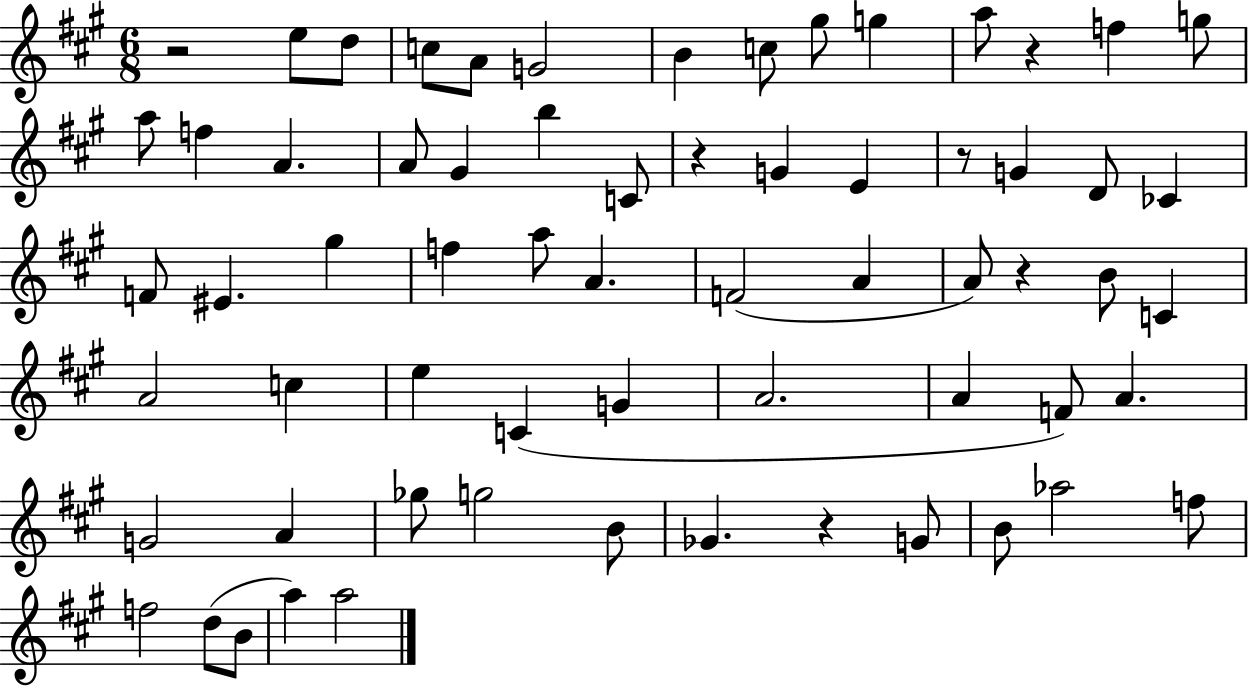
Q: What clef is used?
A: treble